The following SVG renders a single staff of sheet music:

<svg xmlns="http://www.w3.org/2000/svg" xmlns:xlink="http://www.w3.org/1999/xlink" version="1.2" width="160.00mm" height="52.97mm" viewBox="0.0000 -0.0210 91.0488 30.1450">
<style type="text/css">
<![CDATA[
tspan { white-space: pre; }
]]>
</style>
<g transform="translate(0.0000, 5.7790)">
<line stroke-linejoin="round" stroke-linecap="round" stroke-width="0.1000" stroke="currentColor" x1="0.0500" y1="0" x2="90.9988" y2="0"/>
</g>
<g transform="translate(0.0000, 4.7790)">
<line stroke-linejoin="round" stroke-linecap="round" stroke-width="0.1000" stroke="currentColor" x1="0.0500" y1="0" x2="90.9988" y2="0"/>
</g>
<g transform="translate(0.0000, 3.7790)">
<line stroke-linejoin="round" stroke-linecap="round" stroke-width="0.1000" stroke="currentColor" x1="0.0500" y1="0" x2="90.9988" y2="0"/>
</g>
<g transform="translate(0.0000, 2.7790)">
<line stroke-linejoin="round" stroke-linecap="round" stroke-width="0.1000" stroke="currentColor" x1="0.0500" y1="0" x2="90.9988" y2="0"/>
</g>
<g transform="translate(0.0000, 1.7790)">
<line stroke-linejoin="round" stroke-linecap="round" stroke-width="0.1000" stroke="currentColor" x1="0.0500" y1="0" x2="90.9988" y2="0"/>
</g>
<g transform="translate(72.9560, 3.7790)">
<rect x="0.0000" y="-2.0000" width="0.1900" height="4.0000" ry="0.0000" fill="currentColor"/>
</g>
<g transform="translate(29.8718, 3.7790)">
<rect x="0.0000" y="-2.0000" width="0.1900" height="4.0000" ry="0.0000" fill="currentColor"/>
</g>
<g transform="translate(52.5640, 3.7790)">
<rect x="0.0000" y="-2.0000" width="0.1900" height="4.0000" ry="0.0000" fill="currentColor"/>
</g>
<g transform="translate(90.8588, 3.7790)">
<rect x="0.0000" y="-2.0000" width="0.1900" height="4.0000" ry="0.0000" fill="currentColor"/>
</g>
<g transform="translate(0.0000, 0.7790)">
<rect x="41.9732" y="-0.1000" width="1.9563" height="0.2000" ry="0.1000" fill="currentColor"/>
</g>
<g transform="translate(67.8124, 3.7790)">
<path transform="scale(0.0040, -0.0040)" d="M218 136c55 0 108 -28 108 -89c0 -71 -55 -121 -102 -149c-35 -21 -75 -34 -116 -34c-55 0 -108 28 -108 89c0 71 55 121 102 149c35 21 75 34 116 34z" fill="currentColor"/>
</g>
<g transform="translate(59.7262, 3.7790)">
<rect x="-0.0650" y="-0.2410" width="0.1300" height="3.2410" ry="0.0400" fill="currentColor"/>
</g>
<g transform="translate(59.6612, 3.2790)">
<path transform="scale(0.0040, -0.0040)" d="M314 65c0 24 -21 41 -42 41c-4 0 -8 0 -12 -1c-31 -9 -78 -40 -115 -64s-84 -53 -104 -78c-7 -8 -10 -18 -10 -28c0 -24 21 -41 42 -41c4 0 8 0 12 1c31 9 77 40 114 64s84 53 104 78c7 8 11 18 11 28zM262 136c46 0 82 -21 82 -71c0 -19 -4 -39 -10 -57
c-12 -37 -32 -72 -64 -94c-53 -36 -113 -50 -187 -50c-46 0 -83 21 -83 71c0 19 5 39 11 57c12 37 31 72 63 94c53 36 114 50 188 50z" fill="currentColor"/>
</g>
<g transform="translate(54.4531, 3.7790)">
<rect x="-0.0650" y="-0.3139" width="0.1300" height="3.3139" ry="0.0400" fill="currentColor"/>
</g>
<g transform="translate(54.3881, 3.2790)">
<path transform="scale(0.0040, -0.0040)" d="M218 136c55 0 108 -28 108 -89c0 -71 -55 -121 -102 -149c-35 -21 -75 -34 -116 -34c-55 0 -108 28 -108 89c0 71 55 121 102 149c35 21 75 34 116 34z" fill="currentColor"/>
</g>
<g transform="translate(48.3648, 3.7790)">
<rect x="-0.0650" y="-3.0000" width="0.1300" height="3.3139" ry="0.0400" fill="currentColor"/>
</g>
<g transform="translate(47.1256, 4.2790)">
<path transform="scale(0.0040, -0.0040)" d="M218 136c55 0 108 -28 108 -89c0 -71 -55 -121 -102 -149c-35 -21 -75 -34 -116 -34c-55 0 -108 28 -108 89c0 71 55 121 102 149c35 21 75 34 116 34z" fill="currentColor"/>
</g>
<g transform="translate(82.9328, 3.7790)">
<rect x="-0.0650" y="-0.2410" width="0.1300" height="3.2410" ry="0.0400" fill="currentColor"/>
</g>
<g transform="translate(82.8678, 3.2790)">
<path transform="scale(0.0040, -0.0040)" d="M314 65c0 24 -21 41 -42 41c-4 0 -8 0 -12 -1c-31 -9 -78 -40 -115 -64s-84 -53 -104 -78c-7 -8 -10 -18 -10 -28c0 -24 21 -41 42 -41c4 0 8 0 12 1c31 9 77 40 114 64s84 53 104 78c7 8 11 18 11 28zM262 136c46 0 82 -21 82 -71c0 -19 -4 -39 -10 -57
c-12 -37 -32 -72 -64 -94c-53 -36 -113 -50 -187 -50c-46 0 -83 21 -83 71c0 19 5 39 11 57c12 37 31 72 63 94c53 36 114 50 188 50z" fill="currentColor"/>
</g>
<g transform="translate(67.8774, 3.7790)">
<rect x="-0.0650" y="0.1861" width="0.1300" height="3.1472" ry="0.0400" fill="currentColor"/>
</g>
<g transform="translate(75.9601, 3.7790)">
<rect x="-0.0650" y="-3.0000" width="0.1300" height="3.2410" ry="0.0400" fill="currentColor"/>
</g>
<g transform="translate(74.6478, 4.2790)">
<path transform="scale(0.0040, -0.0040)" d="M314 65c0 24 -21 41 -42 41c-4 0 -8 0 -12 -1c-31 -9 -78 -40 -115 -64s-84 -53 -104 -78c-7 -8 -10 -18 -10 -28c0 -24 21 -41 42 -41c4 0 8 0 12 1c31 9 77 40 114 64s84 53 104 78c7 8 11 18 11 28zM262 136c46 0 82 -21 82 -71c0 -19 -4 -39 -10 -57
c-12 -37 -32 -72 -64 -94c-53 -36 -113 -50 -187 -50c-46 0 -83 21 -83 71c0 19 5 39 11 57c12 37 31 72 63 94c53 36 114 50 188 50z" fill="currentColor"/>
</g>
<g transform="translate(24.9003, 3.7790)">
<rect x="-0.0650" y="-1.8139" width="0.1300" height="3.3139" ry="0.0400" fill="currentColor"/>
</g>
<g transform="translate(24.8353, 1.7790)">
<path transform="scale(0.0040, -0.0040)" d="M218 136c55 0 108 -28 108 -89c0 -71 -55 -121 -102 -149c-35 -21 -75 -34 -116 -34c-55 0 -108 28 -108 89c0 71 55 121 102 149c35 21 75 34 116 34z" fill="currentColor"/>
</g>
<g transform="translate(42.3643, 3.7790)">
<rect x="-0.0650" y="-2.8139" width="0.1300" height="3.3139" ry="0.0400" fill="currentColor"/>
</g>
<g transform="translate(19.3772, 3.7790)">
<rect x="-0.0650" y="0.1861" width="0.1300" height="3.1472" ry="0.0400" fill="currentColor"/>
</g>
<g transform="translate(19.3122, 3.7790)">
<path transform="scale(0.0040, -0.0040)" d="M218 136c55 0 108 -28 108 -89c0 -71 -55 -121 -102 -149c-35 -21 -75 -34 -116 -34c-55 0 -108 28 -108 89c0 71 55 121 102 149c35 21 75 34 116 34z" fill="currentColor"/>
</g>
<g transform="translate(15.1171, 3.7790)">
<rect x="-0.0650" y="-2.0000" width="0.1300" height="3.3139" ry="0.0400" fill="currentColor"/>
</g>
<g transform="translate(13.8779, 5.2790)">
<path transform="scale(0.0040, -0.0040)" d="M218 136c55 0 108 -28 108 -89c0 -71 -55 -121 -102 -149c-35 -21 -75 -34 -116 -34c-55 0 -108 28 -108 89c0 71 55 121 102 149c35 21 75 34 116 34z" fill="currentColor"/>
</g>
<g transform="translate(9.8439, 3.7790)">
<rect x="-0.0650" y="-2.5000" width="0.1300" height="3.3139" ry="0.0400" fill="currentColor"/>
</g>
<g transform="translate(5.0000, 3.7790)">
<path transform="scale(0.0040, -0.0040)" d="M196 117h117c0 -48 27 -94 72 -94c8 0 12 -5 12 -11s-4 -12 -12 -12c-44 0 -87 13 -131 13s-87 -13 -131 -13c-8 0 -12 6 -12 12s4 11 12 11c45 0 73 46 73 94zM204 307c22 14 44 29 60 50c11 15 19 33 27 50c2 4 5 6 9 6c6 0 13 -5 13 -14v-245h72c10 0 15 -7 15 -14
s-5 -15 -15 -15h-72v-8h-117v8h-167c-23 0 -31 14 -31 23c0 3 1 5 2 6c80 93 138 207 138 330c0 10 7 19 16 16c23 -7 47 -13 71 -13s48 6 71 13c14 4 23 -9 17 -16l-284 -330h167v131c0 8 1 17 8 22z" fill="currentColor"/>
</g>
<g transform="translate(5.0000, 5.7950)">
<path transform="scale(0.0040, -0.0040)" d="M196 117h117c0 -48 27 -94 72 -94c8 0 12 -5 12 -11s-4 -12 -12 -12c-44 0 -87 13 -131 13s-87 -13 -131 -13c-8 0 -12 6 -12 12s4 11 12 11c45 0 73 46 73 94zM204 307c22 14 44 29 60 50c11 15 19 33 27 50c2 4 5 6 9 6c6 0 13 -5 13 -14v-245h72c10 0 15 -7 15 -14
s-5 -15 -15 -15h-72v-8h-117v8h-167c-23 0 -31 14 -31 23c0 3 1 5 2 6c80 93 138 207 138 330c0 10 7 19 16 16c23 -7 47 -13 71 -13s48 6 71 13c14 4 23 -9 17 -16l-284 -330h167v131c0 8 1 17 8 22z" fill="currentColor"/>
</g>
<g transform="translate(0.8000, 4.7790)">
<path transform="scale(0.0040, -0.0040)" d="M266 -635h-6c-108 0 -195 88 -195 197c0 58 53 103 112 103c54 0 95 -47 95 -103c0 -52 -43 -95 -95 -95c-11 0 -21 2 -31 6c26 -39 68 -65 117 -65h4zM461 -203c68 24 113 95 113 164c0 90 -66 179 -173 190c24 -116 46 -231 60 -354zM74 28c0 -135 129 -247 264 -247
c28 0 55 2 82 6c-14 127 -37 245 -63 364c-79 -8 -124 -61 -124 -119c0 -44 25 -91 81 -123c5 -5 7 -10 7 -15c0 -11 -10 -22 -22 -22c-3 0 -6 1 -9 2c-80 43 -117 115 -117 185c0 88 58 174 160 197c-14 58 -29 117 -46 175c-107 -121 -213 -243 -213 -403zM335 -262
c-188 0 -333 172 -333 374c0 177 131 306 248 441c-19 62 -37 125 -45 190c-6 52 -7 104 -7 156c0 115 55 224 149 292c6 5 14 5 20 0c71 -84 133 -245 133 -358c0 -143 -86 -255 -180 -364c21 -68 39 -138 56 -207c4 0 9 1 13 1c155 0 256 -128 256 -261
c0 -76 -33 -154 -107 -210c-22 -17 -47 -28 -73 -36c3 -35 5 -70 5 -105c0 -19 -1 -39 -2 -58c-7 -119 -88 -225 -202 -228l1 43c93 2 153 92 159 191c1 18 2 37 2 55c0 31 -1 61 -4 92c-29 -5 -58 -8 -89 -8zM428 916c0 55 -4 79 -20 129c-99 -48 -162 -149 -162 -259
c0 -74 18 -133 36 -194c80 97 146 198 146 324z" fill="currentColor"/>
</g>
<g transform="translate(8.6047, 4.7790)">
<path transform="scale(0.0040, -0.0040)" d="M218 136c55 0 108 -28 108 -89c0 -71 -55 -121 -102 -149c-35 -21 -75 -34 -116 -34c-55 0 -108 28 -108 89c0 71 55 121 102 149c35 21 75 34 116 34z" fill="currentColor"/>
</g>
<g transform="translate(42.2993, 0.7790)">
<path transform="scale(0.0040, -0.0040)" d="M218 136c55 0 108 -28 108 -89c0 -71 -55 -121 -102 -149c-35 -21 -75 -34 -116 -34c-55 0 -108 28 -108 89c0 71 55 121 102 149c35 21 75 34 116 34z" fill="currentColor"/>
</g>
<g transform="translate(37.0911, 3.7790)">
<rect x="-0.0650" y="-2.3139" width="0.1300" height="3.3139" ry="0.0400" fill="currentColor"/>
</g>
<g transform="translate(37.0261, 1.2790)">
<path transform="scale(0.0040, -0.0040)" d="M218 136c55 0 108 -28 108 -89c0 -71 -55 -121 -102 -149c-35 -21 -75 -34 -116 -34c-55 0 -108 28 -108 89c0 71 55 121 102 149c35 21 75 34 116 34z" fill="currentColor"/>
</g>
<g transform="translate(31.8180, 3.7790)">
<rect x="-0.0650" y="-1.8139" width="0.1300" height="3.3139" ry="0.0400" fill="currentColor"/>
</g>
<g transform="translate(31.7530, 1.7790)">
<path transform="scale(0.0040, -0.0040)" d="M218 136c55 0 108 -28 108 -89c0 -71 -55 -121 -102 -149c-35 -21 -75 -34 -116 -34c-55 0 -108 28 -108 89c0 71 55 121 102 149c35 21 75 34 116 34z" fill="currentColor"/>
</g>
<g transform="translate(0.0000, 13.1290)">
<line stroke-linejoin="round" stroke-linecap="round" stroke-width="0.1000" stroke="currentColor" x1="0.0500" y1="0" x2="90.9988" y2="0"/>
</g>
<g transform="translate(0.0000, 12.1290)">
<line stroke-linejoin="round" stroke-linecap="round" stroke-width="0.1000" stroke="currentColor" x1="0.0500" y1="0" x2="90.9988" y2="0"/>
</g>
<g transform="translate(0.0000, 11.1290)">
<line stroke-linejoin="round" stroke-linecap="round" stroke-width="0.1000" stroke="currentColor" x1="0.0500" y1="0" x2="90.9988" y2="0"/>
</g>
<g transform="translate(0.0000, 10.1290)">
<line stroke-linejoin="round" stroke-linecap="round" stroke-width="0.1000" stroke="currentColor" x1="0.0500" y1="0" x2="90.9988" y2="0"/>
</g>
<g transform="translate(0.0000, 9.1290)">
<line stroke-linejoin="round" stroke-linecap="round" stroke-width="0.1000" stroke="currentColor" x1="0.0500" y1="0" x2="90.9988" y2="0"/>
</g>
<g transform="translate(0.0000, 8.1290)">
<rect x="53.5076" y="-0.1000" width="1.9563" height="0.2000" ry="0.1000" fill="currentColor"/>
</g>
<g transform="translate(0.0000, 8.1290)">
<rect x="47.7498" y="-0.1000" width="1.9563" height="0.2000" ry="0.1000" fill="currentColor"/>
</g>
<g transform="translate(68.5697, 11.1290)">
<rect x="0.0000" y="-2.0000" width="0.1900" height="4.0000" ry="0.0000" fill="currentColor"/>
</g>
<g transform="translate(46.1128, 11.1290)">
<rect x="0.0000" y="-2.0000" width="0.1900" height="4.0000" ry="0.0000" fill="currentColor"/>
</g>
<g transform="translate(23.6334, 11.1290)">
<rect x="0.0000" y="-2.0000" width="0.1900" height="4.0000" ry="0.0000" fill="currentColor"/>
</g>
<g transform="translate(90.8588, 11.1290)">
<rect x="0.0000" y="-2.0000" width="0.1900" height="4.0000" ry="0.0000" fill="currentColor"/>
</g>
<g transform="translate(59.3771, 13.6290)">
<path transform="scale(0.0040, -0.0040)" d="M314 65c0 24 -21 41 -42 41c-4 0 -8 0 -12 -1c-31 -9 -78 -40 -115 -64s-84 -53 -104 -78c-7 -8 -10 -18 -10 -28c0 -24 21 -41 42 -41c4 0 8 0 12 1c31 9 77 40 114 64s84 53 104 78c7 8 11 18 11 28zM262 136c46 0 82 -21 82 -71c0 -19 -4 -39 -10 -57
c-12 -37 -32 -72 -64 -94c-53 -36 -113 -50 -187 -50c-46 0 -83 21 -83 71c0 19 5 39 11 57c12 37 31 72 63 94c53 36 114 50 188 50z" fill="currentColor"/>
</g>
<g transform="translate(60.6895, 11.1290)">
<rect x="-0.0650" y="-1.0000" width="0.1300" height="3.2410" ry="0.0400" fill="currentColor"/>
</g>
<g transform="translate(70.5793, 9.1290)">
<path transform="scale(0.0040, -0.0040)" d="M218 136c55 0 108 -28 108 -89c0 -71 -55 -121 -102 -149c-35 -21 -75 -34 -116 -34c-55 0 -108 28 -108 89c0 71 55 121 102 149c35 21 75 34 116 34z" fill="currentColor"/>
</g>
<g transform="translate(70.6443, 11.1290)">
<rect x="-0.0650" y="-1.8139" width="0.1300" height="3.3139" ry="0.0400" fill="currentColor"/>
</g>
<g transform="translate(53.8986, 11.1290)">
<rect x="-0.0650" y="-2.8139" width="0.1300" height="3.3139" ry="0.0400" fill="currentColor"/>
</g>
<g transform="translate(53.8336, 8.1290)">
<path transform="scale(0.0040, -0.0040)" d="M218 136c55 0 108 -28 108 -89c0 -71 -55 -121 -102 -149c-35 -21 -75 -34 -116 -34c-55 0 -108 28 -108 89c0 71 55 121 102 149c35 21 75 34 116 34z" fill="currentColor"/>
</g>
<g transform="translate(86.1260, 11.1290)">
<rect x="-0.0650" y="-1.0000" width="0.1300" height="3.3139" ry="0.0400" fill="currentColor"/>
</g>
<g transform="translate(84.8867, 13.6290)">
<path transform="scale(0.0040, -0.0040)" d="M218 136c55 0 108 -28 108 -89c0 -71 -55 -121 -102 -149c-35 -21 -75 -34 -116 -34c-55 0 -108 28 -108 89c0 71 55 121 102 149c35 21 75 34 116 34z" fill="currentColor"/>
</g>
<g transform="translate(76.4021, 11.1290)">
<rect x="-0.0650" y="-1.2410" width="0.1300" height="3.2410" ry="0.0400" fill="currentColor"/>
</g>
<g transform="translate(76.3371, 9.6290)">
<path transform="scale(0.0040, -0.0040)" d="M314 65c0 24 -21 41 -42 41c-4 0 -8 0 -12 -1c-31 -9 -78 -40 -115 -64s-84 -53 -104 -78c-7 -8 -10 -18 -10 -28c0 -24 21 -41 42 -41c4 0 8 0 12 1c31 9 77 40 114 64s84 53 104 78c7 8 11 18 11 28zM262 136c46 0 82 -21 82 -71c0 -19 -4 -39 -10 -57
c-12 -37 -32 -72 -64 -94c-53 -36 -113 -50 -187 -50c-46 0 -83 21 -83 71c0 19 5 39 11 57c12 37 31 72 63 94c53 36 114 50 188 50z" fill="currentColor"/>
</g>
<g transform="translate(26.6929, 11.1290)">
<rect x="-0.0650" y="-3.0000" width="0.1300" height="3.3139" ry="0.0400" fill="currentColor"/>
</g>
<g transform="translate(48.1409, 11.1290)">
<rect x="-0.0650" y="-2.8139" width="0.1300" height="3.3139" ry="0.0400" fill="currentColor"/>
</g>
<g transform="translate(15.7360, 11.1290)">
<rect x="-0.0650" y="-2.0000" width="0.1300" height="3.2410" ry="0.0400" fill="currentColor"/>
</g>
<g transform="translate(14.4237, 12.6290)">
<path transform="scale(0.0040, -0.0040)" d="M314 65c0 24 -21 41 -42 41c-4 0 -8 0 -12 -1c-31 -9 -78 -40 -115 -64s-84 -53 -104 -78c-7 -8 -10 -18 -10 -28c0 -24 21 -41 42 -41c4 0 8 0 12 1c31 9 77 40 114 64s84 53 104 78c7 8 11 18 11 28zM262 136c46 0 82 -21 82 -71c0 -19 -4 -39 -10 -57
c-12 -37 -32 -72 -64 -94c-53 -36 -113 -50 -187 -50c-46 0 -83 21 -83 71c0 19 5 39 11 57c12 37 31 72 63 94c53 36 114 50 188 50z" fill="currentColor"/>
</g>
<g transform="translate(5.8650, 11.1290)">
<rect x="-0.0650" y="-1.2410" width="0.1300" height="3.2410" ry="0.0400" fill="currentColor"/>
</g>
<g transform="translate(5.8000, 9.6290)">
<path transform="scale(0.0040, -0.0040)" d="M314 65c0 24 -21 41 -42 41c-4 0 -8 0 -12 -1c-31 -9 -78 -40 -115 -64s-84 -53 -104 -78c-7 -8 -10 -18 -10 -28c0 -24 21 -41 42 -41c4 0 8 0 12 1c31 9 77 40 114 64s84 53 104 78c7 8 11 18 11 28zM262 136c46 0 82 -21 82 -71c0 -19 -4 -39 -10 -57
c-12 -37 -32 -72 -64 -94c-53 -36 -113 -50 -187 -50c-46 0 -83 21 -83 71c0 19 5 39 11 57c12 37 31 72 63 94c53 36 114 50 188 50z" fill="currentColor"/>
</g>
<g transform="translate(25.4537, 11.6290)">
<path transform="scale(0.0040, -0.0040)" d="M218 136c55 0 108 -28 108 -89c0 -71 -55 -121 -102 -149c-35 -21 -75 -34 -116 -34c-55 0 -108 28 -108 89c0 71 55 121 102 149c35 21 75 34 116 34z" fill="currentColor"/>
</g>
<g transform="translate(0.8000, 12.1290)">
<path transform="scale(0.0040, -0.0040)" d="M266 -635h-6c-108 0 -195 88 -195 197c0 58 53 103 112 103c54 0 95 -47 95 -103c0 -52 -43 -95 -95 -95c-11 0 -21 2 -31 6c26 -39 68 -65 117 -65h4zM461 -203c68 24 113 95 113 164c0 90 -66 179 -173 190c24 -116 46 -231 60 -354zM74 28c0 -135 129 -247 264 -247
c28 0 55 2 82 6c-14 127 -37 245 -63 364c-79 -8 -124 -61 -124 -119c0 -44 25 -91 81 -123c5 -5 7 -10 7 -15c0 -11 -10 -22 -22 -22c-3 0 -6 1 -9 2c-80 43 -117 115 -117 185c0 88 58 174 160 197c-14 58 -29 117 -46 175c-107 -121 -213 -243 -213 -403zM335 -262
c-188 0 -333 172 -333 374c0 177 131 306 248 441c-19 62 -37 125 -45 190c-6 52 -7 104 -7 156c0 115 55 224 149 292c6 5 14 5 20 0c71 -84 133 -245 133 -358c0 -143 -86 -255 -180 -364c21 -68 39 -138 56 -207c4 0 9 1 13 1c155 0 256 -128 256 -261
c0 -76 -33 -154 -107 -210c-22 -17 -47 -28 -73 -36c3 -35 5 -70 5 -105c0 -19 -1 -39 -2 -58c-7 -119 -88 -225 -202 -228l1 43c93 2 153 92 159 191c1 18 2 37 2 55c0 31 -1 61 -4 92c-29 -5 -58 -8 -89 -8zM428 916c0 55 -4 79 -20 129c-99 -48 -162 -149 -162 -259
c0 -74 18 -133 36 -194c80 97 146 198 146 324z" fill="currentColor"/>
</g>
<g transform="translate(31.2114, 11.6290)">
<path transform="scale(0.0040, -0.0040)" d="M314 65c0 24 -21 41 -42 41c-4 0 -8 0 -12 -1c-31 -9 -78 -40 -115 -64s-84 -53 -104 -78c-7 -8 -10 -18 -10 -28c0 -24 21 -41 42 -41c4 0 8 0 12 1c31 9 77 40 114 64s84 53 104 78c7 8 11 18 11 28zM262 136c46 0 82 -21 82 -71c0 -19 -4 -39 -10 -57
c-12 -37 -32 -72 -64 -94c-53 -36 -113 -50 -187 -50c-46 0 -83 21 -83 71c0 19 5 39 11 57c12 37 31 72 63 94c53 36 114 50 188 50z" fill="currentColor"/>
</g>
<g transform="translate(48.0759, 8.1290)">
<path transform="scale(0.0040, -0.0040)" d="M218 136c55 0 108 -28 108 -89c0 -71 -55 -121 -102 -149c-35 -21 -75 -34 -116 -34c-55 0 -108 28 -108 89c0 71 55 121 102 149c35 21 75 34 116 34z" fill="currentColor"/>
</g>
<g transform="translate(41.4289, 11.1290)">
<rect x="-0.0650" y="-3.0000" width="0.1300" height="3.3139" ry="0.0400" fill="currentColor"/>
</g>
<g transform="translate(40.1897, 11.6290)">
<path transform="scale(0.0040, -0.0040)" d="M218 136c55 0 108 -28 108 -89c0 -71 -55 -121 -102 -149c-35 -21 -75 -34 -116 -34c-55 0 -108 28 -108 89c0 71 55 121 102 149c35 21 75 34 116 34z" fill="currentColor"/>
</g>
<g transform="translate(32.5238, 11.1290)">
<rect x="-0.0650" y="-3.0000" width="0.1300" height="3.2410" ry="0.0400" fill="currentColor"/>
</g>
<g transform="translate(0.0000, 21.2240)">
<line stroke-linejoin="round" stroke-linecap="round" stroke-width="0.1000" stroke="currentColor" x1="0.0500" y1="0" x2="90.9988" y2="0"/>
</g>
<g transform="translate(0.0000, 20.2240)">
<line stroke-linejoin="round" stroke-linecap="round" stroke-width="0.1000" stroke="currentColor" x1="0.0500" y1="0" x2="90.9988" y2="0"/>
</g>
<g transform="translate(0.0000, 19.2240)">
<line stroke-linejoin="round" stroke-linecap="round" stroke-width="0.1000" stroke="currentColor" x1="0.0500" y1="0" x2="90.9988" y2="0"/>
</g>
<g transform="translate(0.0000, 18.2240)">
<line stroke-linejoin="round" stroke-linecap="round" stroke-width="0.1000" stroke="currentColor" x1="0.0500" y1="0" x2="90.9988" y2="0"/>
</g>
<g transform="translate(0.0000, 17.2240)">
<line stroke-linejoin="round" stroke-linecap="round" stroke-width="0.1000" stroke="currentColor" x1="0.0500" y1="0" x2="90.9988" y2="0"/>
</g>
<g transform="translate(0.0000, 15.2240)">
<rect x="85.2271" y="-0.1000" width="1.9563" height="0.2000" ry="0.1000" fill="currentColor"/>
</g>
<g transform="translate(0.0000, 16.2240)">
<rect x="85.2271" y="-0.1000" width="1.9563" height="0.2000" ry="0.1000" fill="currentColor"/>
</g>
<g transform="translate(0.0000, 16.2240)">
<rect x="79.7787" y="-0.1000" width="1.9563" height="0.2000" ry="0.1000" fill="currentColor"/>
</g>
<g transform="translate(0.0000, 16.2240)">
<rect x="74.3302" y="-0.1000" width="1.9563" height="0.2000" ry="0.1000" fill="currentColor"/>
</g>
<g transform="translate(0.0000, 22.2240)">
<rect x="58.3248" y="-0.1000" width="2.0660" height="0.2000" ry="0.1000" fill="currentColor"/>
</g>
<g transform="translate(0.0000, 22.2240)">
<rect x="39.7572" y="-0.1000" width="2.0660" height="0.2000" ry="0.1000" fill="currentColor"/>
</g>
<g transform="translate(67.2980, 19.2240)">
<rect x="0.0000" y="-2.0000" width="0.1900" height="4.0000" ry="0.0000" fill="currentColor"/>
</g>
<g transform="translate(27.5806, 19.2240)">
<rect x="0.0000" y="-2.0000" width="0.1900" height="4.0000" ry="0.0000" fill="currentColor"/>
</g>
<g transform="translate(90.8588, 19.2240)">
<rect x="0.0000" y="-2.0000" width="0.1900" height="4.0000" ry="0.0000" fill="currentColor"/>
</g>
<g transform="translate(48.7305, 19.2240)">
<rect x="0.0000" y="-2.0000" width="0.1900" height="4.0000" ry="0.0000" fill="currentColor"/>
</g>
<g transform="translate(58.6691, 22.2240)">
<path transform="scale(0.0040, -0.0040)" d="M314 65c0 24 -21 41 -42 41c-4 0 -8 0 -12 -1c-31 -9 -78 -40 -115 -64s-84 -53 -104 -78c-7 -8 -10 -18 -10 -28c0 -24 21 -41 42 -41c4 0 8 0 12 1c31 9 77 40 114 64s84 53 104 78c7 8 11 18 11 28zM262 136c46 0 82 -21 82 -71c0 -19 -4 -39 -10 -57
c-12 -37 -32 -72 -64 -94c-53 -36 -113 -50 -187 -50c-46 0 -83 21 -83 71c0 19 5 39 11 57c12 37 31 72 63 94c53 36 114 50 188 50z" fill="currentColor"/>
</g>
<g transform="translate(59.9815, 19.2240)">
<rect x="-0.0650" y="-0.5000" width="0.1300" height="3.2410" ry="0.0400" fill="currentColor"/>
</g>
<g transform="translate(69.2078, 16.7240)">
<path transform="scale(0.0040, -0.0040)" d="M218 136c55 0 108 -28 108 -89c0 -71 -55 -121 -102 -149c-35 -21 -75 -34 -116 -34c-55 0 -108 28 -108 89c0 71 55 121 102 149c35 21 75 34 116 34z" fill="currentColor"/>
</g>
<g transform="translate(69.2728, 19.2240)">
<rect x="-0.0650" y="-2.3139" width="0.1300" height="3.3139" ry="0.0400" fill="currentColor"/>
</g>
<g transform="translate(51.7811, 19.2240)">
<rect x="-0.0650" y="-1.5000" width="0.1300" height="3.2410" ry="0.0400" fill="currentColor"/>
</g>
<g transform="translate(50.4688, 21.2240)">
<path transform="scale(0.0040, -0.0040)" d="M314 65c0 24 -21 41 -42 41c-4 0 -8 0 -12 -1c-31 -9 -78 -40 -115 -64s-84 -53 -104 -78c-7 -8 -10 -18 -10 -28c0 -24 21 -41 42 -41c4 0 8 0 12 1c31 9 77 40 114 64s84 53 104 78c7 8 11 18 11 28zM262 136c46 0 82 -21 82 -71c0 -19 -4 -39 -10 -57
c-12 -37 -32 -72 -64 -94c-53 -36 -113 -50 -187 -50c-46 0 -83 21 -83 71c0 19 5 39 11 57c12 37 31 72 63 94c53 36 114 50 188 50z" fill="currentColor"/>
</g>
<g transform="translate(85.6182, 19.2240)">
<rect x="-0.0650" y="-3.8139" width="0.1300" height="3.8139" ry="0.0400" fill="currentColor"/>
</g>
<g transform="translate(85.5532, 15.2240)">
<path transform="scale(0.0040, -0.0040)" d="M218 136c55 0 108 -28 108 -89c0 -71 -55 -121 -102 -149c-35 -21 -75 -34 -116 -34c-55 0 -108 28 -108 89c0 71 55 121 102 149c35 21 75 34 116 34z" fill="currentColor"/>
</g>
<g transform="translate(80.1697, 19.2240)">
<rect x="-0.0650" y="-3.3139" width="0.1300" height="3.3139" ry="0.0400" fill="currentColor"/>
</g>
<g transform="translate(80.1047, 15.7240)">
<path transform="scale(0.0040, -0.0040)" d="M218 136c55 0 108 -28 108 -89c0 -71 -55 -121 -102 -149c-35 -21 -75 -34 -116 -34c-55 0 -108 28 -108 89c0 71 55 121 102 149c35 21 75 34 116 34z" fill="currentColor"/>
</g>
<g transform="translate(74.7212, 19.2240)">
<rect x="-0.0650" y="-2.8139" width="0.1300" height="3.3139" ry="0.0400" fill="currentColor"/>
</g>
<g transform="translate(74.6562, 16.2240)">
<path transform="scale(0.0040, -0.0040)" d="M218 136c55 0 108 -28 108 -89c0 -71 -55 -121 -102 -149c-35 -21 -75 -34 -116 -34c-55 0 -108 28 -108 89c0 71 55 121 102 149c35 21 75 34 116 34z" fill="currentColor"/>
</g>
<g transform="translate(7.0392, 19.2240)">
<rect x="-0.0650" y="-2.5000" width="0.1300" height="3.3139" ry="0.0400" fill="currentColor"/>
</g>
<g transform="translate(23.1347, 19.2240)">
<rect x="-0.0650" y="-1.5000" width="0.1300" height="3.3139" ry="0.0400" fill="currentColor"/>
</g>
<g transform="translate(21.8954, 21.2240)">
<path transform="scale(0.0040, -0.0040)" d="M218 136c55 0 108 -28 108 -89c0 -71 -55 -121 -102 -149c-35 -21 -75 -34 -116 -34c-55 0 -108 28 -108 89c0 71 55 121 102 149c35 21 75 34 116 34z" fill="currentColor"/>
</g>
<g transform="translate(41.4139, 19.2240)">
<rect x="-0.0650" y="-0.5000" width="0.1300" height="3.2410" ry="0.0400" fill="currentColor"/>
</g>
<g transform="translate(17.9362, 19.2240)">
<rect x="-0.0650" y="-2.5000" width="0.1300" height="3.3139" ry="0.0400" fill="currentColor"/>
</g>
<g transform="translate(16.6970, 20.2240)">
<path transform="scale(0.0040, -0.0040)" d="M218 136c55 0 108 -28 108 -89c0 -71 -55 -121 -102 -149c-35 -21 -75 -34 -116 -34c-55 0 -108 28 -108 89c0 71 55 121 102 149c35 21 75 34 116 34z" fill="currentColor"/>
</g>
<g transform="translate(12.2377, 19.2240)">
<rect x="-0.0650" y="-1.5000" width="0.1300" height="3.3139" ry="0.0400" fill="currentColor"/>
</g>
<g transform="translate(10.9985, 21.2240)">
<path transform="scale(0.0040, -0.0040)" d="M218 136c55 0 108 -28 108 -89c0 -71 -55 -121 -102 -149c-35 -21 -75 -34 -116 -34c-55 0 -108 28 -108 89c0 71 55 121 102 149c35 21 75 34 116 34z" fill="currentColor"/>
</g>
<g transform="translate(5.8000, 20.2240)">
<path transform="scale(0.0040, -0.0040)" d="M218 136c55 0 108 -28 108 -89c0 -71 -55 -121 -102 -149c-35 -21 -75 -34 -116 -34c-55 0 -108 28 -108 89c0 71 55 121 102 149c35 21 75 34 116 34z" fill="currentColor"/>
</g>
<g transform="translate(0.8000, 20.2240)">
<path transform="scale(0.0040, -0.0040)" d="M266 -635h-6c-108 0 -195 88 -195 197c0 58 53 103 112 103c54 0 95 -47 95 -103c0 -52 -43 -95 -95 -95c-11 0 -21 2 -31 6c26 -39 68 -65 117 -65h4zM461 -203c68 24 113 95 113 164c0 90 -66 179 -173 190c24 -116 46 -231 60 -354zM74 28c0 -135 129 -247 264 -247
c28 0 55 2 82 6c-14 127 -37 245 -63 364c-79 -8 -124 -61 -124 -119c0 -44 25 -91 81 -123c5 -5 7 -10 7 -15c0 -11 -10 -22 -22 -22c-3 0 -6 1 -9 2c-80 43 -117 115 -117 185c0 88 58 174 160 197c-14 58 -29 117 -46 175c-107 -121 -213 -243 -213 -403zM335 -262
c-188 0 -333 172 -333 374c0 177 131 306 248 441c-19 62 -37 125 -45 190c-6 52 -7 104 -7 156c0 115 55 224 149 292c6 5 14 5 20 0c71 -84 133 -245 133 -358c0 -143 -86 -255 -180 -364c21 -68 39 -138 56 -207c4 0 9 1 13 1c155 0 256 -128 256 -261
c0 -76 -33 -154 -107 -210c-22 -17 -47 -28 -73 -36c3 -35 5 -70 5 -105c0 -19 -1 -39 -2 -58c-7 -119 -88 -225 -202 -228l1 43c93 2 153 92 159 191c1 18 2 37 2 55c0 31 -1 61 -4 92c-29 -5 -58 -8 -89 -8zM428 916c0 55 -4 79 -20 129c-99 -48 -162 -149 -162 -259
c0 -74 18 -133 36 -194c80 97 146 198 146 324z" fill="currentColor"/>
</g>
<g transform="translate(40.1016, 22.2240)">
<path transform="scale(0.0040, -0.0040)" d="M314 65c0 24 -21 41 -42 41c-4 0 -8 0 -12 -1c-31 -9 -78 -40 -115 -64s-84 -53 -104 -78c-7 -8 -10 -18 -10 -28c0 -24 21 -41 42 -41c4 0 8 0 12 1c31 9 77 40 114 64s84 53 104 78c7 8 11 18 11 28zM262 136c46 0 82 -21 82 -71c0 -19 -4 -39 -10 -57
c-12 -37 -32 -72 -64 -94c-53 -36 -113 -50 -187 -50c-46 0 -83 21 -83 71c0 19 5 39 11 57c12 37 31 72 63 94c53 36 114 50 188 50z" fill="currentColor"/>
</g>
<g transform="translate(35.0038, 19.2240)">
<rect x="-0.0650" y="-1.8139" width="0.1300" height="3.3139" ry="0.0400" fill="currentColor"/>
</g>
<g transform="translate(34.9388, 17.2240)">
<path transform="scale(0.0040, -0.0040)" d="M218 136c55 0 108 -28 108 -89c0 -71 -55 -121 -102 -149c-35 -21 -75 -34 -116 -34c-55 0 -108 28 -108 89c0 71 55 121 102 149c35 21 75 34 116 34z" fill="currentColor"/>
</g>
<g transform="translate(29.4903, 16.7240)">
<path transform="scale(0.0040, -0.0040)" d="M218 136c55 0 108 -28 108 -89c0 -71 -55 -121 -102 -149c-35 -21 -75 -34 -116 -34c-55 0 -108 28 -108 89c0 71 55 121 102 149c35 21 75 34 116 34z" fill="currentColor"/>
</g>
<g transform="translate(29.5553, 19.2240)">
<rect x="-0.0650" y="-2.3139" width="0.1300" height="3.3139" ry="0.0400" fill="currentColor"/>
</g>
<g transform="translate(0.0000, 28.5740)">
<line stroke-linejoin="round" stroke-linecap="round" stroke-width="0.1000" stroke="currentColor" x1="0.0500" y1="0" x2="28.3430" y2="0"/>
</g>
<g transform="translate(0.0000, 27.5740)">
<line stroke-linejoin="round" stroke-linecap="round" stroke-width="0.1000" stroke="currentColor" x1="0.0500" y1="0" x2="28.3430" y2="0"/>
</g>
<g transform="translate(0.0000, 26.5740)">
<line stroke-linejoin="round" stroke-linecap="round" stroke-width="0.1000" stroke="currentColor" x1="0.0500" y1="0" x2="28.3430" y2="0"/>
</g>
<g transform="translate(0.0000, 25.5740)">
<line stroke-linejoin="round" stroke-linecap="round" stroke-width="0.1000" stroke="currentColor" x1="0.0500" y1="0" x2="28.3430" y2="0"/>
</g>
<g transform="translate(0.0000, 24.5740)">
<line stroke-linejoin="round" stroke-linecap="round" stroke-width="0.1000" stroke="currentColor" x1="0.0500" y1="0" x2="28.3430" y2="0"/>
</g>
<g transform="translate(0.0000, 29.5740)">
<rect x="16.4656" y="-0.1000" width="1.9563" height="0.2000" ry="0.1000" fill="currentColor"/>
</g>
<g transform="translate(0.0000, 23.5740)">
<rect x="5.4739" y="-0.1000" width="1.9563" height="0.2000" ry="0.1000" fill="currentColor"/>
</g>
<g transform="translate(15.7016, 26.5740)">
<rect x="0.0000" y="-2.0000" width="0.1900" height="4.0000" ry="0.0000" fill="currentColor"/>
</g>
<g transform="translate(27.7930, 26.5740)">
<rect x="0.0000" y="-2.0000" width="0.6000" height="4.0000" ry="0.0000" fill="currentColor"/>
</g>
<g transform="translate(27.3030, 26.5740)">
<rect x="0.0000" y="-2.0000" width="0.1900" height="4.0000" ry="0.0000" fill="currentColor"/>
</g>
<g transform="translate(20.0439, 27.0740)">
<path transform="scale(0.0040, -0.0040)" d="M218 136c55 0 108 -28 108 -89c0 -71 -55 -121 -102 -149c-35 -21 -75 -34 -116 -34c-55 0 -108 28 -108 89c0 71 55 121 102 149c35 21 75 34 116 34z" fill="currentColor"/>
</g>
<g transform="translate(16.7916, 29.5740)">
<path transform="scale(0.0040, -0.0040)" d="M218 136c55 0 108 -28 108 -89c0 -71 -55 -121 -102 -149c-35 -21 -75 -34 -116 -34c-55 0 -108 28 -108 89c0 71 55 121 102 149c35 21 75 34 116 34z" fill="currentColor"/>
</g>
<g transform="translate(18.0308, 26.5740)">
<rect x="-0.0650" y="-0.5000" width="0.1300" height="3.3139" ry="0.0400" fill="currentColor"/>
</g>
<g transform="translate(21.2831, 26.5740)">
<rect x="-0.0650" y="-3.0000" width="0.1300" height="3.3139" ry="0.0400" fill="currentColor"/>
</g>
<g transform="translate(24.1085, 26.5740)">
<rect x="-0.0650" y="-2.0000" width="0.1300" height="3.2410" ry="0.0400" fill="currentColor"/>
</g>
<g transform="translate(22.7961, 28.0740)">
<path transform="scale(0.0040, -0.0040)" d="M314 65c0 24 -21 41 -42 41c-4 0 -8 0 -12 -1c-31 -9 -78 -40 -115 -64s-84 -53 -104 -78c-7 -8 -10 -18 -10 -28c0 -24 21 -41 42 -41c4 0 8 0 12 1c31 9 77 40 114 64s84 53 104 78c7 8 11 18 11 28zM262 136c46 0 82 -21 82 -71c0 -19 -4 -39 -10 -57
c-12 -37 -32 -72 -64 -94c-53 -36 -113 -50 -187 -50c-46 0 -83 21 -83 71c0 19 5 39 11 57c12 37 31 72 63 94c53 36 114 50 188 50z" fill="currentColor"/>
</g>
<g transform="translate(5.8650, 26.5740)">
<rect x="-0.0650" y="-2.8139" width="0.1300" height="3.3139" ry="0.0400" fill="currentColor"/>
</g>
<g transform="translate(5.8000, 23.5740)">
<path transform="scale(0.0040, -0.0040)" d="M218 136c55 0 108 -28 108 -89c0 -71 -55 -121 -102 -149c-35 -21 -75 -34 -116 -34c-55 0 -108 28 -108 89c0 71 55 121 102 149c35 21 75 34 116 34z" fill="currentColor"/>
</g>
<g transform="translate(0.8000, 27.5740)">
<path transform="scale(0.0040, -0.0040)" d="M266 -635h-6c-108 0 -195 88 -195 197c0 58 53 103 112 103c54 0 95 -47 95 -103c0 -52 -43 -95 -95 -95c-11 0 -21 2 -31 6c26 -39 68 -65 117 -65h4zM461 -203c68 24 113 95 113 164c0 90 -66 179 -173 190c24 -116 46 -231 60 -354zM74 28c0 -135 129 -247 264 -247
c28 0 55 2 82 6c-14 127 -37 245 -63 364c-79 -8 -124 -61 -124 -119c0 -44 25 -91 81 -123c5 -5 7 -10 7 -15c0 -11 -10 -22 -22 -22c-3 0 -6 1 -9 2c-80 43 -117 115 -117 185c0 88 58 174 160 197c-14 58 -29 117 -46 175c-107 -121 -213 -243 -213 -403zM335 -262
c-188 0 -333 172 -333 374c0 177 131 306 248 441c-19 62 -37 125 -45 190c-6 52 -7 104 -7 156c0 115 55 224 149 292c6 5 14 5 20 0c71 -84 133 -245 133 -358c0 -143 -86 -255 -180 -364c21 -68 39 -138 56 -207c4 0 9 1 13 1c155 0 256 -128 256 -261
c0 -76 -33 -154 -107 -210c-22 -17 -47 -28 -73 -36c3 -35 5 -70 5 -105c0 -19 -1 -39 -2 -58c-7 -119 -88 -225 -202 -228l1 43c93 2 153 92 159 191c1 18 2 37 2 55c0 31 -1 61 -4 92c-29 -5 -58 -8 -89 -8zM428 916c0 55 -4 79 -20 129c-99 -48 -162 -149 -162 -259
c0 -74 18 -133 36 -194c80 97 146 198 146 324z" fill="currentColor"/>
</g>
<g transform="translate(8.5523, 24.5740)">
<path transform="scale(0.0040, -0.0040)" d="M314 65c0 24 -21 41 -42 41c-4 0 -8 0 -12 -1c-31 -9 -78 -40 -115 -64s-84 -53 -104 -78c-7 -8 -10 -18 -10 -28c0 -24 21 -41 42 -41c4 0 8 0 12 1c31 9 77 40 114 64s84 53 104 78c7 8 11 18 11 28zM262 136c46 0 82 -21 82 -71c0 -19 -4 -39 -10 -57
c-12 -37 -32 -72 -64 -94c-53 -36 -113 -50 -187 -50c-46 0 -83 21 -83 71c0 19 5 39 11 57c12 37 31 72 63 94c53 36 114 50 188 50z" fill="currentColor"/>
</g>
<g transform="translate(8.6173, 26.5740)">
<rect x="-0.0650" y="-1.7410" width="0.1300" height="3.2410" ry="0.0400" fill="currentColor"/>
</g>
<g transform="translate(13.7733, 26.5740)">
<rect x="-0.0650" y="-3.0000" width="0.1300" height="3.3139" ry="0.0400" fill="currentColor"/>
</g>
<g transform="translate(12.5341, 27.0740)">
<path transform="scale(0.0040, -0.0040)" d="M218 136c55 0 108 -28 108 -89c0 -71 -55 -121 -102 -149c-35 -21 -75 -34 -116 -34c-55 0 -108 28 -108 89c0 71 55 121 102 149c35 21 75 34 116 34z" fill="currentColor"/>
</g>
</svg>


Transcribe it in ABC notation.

X:1
T:
M:4/4
L:1/8
K:C
G2 F2 B2 f2 | f2 g2 a2 A2 | c2 c4 B2 | A4 c4 |
e4 F4 | A2 A4 A2 | a2 a2 D4 | f2 e4 D2 |
G2 E2 G2 E2 | g2 f2 C4 | E4 C4 | g2 a2 b2 c'2 |
a2 f4 A2 | C2 A2 F4 |]